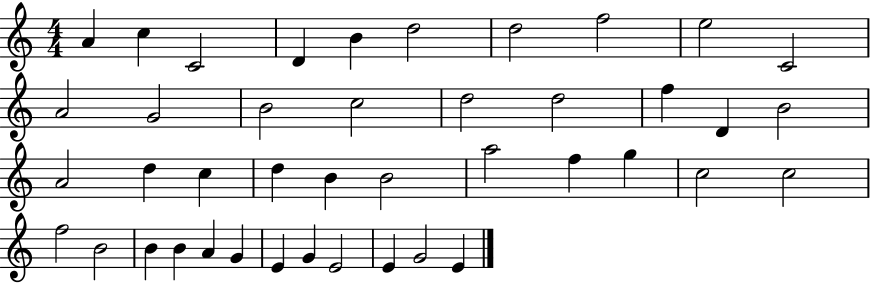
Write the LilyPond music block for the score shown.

{
  \clef treble
  \numericTimeSignature
  \time 4/4
  \key c \major
  a'4 c''4 c'2 | d'4 b'4 d''2 | d''2 f''2 | e''2 c'2 | \break a'2 g'2 | b'2 c''2 | d''2 d''2 | f''4 d'4 b'2 | \break a'2 d''4 c''4 | d''4 b'4 b'2 | a''2 f''4 g''4 | c''2 c''2 | \break f''2 b'2 | b'4 b'4 a'4 g'4 | e'4 g'4 e'2 | e'4 g'2 e'4 | \break \bar "|."
}